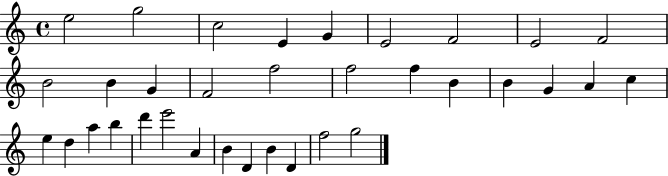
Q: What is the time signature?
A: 4/4